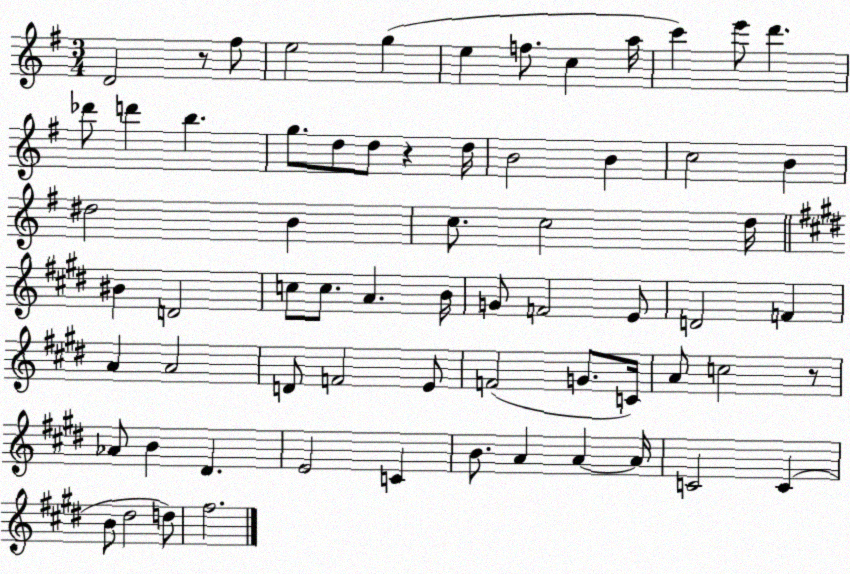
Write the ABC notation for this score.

X:1
T:
M:3/4
L:1/8
K:G
D4 z f | e4 (g2 | e2 =f3/2 c2 a/2 | c'2) e' d'3 |
_d' =d'2 b3 | g3/2 d d z2 d/2 | B4 B2 | c4 B2 |
^d4 B2 | c3/2 c4 d/2 ||
K:E
^B2 =D4 | =c =c3/2 A3 B/2 | =G =F4 E | =D4 =F2 |
A2 A4 | =D =F4 E | (=F4 =G3/2 =C/2) | A =c4 z |
_A B2 D3 | E4 =C2 | B3/2 A2 A2- A/2 | =C4 (=C2 |
B d4 =d) | f6 |]